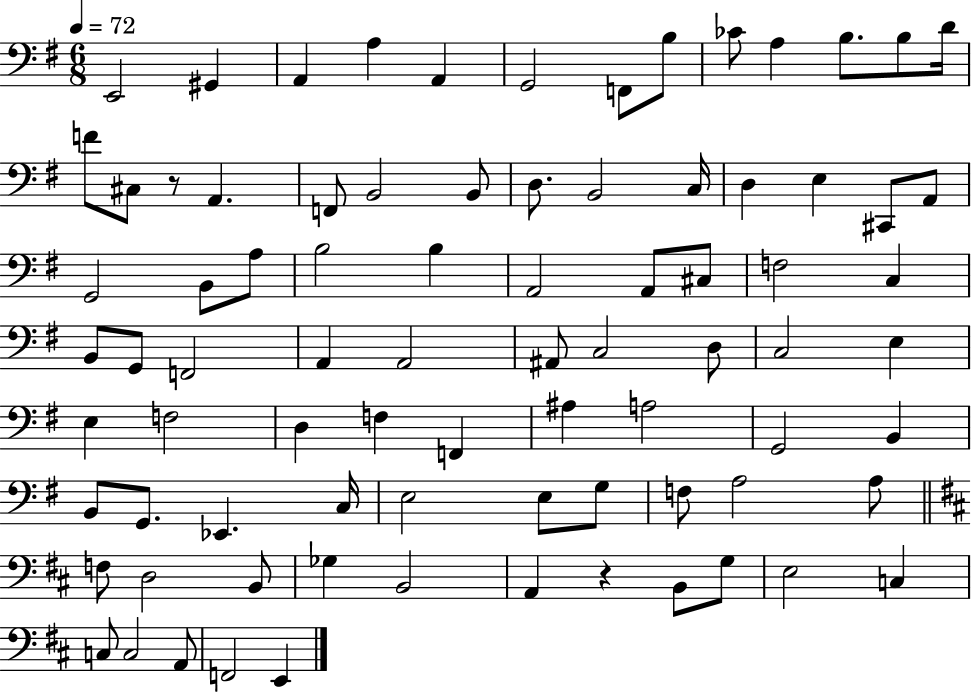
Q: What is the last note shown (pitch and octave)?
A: E2